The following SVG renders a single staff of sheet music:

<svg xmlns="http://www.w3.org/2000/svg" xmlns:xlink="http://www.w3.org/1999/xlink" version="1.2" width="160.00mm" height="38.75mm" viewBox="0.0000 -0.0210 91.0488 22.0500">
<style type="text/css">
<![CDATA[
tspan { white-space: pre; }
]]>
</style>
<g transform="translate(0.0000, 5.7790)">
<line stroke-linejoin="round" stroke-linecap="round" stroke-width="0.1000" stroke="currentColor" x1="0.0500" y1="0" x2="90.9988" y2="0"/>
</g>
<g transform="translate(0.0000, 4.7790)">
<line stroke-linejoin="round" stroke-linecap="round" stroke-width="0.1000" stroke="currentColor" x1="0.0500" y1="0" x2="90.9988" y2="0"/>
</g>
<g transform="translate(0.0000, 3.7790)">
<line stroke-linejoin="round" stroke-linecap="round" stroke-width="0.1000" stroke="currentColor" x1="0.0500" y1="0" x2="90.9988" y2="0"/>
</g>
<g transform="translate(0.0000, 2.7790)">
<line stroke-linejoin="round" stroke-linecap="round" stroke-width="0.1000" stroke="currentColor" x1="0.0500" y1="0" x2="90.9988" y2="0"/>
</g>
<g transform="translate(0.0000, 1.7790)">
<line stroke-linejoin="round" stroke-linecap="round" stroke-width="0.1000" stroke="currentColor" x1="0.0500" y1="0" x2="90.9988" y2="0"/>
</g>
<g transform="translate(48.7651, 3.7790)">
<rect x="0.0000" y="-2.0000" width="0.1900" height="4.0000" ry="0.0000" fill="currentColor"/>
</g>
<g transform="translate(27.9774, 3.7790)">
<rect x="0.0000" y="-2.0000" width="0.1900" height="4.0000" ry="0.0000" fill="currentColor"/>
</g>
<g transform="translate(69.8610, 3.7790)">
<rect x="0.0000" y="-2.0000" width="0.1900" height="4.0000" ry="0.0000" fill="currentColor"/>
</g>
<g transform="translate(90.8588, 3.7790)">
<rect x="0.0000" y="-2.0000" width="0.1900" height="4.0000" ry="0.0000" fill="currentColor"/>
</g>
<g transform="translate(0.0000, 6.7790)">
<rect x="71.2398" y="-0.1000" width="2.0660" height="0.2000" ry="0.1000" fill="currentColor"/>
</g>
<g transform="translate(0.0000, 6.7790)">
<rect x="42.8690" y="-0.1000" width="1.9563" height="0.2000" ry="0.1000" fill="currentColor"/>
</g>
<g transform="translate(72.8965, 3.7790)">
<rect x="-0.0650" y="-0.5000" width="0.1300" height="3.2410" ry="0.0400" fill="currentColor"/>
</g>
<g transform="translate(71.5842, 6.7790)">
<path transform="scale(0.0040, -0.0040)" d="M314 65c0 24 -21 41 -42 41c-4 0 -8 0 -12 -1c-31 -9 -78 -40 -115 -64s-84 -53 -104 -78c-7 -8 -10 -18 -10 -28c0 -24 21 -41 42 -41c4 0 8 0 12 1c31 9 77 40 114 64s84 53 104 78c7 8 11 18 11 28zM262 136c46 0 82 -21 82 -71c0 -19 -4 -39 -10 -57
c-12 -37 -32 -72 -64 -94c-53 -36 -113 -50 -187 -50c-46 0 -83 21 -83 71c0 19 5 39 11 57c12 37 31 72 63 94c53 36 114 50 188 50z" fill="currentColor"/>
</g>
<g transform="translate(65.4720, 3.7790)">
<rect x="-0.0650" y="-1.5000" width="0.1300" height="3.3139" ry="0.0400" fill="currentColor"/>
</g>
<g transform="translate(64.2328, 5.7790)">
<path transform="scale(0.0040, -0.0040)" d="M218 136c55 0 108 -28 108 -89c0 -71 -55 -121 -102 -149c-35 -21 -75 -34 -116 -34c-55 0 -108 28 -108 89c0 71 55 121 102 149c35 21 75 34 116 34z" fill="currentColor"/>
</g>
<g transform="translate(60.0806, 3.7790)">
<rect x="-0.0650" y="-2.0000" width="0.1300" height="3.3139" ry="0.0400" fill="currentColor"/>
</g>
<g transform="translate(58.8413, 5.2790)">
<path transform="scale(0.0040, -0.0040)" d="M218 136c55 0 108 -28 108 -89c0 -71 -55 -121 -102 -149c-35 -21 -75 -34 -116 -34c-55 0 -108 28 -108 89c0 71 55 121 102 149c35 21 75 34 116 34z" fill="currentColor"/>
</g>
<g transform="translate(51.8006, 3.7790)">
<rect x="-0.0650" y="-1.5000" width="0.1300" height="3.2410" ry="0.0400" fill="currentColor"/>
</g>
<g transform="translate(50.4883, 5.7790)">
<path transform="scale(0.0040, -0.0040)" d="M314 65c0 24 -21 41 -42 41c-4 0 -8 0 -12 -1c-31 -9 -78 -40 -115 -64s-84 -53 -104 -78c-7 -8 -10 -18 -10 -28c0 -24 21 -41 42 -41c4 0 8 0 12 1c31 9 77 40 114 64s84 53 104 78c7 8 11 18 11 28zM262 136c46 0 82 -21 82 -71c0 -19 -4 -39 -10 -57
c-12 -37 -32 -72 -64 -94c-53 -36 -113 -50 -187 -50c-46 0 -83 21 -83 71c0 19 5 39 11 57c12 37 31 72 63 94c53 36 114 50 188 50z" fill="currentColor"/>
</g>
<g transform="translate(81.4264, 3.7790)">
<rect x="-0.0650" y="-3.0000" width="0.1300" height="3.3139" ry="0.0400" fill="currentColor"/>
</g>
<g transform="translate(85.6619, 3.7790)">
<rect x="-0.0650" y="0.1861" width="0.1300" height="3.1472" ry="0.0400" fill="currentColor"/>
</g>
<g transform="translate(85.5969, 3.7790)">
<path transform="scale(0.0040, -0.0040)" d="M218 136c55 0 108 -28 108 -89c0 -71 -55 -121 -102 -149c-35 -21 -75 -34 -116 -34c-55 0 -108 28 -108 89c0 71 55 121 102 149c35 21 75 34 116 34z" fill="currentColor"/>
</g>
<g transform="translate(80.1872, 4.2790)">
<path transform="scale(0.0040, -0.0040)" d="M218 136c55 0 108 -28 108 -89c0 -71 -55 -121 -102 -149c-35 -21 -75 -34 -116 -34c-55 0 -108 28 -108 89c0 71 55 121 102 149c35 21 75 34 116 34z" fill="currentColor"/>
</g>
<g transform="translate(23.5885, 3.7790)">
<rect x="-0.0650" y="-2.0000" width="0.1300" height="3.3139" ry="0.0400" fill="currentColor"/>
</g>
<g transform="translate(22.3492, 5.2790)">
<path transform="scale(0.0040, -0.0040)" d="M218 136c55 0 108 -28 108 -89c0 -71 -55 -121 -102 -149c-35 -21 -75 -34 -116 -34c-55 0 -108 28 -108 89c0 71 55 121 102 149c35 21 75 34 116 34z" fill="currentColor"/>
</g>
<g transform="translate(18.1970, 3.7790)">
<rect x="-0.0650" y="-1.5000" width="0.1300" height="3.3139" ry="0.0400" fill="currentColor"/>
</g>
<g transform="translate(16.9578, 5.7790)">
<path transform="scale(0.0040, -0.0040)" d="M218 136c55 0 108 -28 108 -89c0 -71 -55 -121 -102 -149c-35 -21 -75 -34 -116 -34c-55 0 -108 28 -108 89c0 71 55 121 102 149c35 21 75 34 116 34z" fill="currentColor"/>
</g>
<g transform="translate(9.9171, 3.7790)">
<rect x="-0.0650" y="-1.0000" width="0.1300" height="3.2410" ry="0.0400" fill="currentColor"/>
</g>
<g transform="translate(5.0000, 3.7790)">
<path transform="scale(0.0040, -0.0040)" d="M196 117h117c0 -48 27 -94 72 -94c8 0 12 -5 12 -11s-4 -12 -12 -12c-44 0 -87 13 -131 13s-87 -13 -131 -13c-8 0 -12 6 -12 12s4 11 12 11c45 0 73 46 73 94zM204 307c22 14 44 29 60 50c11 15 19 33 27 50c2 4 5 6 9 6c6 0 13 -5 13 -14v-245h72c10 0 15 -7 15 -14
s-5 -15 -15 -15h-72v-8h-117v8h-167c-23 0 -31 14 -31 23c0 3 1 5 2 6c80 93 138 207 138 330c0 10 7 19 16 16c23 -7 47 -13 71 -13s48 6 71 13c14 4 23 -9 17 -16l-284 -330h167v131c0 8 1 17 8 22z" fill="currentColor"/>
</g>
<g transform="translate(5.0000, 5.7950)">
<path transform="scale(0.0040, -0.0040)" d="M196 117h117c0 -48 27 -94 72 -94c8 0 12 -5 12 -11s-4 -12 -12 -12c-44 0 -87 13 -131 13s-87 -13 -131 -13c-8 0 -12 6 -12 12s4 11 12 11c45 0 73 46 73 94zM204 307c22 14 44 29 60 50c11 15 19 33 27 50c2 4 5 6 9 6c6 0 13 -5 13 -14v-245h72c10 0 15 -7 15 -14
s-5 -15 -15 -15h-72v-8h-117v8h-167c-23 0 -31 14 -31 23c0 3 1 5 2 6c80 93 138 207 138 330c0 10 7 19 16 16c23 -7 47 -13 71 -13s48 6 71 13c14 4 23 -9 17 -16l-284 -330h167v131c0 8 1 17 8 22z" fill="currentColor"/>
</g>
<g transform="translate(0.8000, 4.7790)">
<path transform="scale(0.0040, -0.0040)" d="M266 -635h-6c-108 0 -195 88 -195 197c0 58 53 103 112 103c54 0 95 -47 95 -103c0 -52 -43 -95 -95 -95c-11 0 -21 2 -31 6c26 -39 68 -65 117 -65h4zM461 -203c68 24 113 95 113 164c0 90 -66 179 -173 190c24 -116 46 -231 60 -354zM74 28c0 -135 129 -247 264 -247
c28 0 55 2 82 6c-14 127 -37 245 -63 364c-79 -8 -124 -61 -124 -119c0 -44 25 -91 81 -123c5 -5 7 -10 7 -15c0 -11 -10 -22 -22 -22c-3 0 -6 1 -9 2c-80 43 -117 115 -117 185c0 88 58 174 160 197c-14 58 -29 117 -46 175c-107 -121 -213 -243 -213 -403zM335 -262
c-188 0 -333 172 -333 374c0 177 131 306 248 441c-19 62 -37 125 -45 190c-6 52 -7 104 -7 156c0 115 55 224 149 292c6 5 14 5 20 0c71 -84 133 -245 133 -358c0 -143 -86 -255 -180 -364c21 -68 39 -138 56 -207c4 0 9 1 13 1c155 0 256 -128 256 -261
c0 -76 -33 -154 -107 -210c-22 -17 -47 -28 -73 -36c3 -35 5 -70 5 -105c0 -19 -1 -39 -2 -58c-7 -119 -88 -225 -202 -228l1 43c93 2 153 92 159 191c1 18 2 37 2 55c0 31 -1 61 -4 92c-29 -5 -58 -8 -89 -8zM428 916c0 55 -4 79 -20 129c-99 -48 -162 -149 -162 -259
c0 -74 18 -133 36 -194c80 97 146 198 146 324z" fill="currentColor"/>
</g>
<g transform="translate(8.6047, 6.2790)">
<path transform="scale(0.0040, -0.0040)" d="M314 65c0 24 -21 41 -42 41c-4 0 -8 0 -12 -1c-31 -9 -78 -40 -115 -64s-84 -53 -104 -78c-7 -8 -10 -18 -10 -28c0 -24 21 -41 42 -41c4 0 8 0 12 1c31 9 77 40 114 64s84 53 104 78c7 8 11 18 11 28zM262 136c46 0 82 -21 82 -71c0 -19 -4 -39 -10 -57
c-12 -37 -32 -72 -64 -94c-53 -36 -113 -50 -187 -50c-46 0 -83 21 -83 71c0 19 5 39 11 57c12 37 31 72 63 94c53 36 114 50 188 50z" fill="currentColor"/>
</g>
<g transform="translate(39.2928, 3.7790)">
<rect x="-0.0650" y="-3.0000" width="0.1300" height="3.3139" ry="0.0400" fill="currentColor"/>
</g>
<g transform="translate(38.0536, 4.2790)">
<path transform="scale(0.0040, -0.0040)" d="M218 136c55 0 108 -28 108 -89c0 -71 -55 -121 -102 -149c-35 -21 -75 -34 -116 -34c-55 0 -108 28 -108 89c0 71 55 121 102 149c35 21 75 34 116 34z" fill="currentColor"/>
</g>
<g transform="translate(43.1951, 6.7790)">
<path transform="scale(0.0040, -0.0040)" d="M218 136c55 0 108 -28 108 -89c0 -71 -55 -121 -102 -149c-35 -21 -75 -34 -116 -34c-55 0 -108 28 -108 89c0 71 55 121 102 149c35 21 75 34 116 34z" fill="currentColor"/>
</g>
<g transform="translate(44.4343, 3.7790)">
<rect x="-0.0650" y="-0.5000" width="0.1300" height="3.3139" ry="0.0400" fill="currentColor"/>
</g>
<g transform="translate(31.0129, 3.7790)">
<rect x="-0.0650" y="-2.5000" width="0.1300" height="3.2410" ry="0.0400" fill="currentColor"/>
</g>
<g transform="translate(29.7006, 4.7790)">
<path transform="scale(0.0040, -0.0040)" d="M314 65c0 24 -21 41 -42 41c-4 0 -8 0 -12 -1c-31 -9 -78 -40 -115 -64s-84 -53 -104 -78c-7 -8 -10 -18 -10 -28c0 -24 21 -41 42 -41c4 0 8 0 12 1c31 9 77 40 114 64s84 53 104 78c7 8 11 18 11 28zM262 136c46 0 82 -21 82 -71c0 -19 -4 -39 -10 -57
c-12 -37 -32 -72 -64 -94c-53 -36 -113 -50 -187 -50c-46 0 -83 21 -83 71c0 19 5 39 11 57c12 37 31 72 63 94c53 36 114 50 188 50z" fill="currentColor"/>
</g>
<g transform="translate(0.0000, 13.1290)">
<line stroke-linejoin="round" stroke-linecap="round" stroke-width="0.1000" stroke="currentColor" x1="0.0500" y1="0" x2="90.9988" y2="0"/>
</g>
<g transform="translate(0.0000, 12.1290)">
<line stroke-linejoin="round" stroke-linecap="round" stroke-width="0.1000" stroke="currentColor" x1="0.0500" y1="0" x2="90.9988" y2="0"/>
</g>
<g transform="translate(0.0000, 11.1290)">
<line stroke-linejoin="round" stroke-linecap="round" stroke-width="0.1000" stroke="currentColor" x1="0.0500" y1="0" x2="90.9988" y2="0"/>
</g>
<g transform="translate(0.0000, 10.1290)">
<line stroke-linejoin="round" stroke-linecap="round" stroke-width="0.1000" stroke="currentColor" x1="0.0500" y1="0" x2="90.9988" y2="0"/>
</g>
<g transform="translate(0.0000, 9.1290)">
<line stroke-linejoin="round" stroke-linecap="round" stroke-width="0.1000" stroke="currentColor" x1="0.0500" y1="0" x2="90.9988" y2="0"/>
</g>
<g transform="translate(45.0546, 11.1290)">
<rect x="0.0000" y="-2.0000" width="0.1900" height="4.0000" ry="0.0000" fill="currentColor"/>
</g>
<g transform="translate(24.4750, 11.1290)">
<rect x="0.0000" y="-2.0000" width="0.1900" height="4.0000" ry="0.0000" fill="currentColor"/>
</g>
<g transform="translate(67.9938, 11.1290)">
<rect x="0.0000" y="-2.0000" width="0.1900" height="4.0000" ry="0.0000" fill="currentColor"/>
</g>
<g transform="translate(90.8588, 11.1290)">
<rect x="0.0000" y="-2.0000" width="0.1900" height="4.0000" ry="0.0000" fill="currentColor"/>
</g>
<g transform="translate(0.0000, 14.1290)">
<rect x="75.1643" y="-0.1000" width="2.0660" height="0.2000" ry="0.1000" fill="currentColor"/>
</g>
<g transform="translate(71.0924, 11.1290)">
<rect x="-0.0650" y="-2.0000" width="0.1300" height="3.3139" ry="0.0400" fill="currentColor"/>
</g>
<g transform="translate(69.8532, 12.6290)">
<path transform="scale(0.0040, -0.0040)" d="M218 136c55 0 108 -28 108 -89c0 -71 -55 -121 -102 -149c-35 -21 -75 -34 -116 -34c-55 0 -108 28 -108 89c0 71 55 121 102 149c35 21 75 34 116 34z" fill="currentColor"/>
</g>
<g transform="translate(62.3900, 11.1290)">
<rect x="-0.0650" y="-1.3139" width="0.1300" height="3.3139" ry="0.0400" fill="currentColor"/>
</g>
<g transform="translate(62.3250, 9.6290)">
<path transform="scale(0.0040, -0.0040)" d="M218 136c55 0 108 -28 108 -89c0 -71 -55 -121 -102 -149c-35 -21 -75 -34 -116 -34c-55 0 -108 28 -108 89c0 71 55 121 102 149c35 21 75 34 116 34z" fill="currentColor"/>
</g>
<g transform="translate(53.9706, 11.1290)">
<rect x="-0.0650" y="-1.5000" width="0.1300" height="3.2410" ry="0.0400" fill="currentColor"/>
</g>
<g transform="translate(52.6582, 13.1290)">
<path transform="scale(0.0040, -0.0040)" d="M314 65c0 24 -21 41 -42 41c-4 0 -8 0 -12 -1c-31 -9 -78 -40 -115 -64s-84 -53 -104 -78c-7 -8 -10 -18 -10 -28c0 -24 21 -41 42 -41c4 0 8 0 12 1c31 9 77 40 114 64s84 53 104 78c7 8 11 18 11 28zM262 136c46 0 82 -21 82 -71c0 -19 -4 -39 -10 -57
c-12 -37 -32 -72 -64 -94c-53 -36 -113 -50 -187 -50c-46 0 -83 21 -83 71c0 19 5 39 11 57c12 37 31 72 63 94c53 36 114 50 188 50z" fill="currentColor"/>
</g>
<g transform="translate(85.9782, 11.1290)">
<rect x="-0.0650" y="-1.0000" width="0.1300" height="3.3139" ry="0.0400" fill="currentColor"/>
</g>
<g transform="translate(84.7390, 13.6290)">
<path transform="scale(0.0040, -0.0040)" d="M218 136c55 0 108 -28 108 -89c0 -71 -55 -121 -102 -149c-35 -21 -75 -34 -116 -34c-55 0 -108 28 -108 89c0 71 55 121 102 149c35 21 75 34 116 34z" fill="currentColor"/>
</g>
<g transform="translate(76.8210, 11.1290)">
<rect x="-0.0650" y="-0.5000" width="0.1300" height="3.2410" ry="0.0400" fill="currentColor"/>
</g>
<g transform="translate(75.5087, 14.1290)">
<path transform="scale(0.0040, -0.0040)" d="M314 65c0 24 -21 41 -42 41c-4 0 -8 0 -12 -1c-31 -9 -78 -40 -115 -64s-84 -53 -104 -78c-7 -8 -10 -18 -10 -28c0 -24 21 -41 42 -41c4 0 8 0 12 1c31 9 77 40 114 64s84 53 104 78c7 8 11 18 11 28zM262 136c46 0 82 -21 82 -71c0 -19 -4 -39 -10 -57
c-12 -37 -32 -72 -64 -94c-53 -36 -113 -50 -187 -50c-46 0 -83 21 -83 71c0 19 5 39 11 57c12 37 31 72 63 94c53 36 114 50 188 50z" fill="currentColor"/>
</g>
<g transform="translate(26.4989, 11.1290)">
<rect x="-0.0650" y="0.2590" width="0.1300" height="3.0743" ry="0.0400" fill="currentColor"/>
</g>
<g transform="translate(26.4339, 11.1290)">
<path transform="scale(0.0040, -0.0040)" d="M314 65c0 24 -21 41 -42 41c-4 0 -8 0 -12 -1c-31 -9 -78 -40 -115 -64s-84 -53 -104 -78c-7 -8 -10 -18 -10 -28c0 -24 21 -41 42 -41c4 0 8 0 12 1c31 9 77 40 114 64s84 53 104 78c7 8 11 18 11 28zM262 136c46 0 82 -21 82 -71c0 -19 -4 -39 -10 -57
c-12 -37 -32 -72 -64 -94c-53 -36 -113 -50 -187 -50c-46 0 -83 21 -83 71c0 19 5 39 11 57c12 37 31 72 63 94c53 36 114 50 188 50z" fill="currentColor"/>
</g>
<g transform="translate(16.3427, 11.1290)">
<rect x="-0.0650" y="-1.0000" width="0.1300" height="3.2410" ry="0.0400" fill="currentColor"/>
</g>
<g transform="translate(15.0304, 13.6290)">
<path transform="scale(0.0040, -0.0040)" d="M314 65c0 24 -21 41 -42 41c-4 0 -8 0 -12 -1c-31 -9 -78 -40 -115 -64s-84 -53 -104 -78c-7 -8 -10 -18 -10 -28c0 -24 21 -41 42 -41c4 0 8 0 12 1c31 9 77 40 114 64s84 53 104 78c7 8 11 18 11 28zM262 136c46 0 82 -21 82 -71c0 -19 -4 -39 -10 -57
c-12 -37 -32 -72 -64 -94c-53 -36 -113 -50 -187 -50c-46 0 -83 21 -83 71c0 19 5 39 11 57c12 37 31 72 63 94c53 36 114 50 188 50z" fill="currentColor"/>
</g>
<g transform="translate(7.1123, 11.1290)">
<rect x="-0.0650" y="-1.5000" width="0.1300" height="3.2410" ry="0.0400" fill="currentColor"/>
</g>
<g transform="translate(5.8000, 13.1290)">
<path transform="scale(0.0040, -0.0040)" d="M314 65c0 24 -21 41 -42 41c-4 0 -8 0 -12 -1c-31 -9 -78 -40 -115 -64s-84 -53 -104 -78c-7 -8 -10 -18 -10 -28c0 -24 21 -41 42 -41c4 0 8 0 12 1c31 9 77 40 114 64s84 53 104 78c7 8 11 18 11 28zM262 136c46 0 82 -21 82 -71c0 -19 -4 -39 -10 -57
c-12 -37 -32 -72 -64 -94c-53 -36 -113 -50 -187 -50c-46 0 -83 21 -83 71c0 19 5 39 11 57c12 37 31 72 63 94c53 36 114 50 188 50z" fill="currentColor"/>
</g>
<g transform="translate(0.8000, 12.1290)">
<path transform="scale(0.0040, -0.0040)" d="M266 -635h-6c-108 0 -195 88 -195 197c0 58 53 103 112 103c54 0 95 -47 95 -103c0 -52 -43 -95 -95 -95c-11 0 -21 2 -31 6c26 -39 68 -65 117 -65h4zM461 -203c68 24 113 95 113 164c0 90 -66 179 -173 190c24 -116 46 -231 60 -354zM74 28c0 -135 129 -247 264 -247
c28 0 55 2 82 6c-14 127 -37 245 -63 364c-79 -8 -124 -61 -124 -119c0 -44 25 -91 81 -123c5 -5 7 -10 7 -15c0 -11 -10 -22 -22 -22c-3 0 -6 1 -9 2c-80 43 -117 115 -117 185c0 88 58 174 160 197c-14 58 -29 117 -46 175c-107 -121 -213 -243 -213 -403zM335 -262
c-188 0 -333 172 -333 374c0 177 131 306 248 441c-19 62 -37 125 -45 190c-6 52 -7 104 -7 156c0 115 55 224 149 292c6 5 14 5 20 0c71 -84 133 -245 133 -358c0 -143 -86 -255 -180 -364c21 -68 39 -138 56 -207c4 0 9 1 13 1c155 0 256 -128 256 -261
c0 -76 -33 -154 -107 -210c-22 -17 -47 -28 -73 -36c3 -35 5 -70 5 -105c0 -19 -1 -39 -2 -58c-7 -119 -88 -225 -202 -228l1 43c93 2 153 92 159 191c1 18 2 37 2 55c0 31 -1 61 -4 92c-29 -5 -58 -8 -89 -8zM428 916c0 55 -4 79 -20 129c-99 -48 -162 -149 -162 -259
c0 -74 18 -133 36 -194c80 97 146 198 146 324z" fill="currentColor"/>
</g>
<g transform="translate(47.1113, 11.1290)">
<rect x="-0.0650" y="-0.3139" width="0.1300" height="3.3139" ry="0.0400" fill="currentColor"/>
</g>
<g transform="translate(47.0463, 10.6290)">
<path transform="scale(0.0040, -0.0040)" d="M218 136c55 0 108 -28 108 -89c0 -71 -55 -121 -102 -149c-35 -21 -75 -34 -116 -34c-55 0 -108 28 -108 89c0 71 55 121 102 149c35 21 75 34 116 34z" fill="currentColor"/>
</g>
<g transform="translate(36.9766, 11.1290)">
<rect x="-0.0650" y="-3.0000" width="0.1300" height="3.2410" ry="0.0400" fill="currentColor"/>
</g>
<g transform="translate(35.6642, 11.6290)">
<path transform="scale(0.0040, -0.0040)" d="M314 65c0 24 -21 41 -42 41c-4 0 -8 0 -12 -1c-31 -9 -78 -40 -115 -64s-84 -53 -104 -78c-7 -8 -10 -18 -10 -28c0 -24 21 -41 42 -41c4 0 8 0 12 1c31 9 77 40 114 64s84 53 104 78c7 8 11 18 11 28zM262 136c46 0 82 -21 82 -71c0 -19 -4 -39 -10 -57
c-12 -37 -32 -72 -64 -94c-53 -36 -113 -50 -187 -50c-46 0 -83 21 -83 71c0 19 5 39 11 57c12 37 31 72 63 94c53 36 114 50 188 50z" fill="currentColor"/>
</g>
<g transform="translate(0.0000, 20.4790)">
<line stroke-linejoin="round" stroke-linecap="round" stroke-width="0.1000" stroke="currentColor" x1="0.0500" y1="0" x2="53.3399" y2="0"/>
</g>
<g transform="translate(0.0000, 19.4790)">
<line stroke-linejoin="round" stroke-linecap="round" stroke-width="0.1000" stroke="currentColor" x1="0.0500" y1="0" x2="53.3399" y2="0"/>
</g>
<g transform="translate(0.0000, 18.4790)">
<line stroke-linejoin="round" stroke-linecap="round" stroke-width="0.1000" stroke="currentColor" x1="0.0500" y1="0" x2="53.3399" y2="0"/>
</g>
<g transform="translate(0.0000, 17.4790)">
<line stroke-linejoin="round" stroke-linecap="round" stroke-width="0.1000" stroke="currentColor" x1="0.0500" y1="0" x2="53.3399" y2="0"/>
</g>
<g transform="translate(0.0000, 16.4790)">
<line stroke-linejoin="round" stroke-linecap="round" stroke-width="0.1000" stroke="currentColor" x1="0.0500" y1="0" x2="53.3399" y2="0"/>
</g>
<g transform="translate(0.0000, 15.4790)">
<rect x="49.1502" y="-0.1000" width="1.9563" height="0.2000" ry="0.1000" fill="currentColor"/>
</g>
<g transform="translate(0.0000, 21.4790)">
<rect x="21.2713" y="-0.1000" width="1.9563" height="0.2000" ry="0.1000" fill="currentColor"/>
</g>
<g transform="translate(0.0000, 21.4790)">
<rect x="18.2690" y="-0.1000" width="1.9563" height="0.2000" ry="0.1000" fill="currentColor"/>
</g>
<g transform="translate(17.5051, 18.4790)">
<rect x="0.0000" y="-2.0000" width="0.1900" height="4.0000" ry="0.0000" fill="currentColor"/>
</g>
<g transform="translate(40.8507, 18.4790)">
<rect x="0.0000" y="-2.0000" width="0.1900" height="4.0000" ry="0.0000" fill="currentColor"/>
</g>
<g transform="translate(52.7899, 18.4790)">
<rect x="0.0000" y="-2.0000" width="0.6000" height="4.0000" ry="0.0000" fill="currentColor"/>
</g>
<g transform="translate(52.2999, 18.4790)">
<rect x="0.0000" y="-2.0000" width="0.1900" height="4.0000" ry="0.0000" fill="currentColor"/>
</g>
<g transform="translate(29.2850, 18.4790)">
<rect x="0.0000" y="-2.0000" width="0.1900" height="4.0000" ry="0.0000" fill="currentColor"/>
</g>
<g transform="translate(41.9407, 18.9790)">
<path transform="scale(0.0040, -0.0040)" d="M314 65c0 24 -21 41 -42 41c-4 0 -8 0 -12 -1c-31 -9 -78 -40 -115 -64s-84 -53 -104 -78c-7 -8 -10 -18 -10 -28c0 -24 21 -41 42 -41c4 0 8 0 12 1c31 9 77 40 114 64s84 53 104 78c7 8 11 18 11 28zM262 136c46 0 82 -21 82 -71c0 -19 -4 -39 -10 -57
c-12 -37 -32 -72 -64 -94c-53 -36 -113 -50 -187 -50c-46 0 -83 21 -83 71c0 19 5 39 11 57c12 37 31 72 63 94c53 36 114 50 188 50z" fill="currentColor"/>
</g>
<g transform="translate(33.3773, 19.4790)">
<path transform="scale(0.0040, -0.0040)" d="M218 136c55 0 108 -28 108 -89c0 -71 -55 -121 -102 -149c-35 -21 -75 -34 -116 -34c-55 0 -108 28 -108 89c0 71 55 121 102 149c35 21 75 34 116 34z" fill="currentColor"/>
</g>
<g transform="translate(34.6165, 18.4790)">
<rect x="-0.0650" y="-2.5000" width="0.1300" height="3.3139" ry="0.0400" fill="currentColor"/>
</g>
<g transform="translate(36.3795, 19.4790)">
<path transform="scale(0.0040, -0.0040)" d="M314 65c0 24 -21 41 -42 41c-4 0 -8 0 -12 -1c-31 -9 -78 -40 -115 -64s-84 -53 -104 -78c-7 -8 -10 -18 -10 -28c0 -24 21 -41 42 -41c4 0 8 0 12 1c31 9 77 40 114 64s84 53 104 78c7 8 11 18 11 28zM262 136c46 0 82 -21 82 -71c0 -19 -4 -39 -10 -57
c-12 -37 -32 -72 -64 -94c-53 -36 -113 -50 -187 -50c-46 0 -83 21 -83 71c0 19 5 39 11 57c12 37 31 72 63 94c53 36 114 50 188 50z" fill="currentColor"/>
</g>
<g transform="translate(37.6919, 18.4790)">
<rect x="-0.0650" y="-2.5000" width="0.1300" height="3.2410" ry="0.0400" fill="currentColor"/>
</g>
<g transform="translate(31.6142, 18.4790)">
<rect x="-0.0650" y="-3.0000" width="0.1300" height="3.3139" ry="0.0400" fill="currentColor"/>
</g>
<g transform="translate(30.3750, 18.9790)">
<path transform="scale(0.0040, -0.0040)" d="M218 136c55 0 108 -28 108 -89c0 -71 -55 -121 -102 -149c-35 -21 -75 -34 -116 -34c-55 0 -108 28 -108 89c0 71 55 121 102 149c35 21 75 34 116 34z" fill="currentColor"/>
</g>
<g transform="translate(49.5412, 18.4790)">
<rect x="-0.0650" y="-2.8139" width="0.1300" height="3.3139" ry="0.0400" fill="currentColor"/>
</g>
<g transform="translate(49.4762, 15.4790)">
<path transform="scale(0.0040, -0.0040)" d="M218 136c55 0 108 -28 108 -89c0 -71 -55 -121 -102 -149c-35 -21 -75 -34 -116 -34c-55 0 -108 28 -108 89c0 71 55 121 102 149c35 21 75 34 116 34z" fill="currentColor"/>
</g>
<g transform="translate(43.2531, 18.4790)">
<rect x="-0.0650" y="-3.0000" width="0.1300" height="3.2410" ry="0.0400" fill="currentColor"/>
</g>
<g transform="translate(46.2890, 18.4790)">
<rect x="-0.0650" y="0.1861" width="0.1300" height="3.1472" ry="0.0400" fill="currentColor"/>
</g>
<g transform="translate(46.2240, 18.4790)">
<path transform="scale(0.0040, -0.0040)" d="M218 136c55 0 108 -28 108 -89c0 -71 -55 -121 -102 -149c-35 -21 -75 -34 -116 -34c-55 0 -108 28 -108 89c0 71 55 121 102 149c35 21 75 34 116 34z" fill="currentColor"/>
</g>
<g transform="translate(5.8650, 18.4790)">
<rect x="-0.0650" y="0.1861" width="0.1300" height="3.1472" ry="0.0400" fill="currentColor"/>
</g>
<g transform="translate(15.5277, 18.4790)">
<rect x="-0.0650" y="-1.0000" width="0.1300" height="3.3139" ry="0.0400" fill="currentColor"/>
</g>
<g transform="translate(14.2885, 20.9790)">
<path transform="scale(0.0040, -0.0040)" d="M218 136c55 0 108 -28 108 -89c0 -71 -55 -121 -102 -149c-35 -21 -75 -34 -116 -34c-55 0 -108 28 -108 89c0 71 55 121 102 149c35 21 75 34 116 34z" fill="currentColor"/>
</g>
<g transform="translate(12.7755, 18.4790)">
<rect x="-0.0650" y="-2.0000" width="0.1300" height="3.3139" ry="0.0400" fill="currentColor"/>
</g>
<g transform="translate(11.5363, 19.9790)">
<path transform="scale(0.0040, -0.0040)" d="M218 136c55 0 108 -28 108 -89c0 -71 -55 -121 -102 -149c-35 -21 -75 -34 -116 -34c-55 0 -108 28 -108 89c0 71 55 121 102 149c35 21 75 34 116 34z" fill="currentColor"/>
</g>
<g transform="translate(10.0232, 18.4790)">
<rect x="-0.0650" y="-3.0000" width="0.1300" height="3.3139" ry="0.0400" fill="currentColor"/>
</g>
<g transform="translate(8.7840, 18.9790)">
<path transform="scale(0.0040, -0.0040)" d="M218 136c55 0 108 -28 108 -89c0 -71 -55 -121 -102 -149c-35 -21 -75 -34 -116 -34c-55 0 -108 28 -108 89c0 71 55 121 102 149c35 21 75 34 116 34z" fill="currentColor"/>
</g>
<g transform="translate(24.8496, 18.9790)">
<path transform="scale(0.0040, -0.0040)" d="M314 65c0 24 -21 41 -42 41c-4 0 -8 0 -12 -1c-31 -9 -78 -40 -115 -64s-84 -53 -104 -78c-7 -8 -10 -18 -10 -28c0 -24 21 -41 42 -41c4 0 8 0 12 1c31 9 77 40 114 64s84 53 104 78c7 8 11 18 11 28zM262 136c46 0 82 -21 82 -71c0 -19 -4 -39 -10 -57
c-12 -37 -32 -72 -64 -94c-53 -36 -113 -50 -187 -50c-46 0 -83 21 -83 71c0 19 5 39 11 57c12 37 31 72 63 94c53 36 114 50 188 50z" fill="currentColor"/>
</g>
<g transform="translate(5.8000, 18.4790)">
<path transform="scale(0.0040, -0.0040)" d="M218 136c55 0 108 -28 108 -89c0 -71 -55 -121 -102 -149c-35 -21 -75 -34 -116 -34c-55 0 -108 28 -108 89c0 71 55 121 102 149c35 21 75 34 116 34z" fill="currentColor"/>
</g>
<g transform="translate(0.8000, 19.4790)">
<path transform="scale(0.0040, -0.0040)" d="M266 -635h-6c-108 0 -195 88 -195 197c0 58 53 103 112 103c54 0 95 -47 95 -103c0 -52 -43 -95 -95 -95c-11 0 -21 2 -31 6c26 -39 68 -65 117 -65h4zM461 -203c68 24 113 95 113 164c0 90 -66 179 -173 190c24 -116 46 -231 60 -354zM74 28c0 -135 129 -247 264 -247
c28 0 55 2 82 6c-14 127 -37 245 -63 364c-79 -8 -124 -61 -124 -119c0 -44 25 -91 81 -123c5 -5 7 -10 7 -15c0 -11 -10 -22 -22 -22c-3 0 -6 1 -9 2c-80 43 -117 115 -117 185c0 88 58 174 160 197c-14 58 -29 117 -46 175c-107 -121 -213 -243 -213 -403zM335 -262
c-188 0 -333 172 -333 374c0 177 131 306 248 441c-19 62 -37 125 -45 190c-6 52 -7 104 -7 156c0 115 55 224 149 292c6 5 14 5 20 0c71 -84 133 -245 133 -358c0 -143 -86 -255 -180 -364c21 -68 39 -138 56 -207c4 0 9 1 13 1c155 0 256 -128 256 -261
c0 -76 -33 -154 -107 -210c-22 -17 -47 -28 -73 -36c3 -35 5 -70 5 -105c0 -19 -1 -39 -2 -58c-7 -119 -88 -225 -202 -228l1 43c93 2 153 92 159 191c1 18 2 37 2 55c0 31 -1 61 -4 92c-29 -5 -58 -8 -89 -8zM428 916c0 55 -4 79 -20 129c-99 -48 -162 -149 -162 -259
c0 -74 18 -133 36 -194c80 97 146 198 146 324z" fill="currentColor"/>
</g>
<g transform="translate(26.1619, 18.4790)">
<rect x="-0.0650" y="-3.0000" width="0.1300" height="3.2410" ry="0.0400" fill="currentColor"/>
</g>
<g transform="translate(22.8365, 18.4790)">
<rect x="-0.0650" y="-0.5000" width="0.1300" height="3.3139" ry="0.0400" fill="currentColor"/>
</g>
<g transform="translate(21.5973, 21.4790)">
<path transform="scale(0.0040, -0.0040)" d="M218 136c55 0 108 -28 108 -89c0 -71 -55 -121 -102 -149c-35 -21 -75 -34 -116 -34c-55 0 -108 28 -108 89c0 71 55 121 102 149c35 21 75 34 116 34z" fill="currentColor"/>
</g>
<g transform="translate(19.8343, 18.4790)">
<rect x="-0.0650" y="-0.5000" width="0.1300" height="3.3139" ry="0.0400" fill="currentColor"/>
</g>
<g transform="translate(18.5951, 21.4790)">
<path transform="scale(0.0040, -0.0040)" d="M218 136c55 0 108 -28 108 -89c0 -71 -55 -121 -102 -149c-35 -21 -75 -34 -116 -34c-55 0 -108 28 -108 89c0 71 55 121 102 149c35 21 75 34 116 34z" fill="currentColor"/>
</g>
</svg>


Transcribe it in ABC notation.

X:1
T:
M:4/4
L:1/8
K:C
D4 E2 F2 | G4 A2 C2 | E4 F2 E2 | C4 A2 B2 |
E4 D4 | B4 A4 | c2 E4 e2 | F2 C4 D2 |
B2 A2 F2 D2 | C2 C2 A4 | A2 G2 G4 | A4 B2 a2 |]